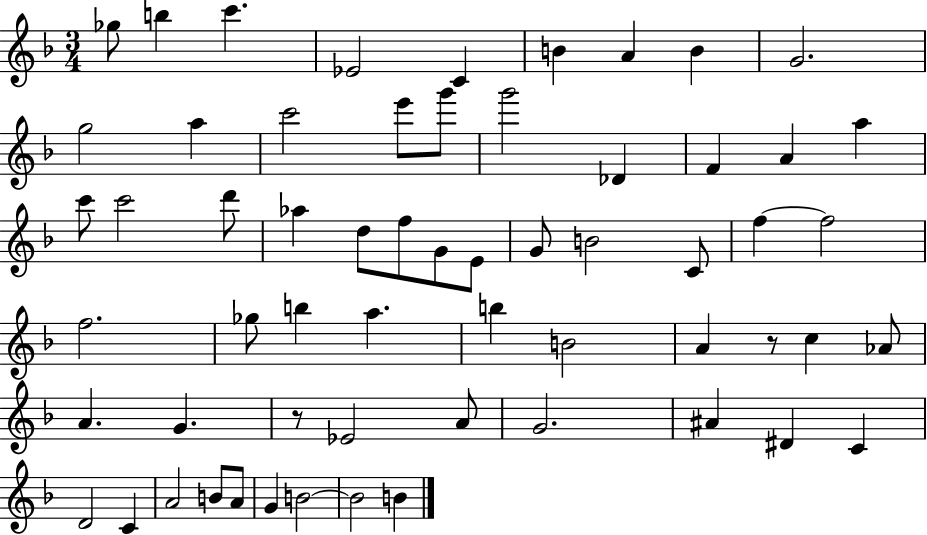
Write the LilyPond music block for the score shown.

{
  \clef treble
  \numericTimeSignature
  \time 3/4
  \key f \major
  ges''8 b''4 c'''4. | ees'2 c'4 | b'4 a'4 b'4 | g'2. | \break g''2 a''4 | c'''2 e'''8 g'''8 | g'''2 des'4 | f'4 a'4 a''4 | \break c'''8 c'''2 d'''8 | aes''4 d''8 f''8 g'8 e'8 | g'8 b'2 c'8 | f''4~ f''2 | \break f''2. | ges''8 b''4 a''4. | b''4 b'2 | a'4 r8 c''4 aes'8 | \break a'4. g'4. | r8 ees'2 a'8 | g'2. | ais'4 dis'4 c'4 | \break d'2 c'4 | a'2 b'8 a'8 | g'4 b'2~ | b'2 b'4 | \break \bar "|."
}